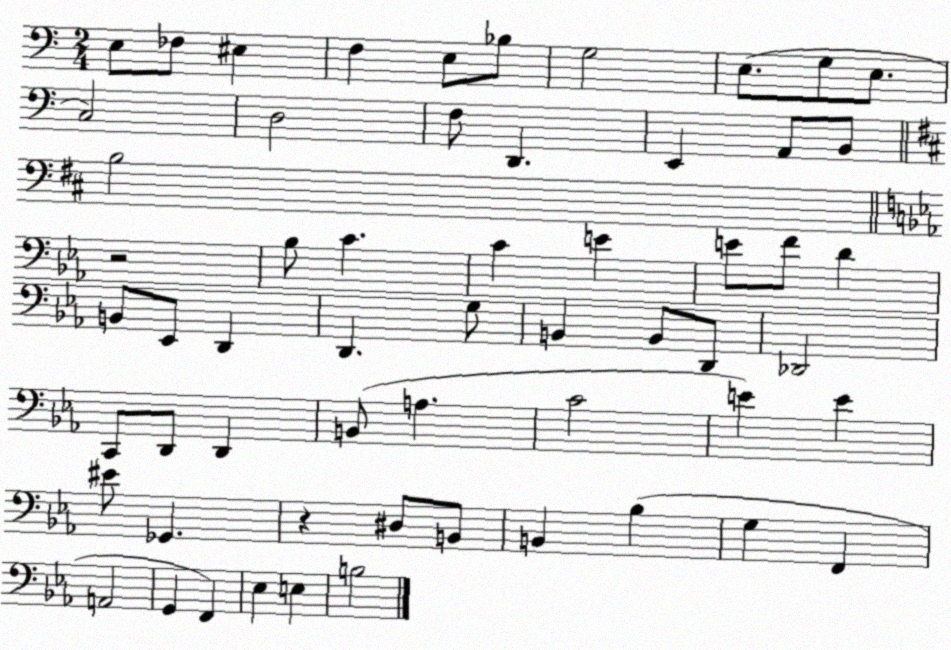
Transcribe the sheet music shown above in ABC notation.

X:1
T:
M:2/4
L:1/8
K:C clef=bass
E, _F, ^E,2 | F,2 E, _B, | G,4 | (E,3/2 G, E,3/2 |
C,4) | D,4 | F, D,,3 | E,,2 A,, B,, ||
K:D clef=bass
B,4 ||
K:Eb clef=bass
z4 | B, C3 | C2 =E2 | =E F D2 |
=B,, E,, D,,2 | D,,3 G, | =B,,2 =B,, D,, | _D,,4 |
C,, D,, D,,2 | (=B,, =A,3 | C4 | =E2) =E2 |
^E _G,,3 | z2 ^D, =B,, | =B,,2 (_B,2 | G,2 F,,2 |
=A,,4 | G,,2 F,,2) | E,2 =E,2 | =B,4 |]